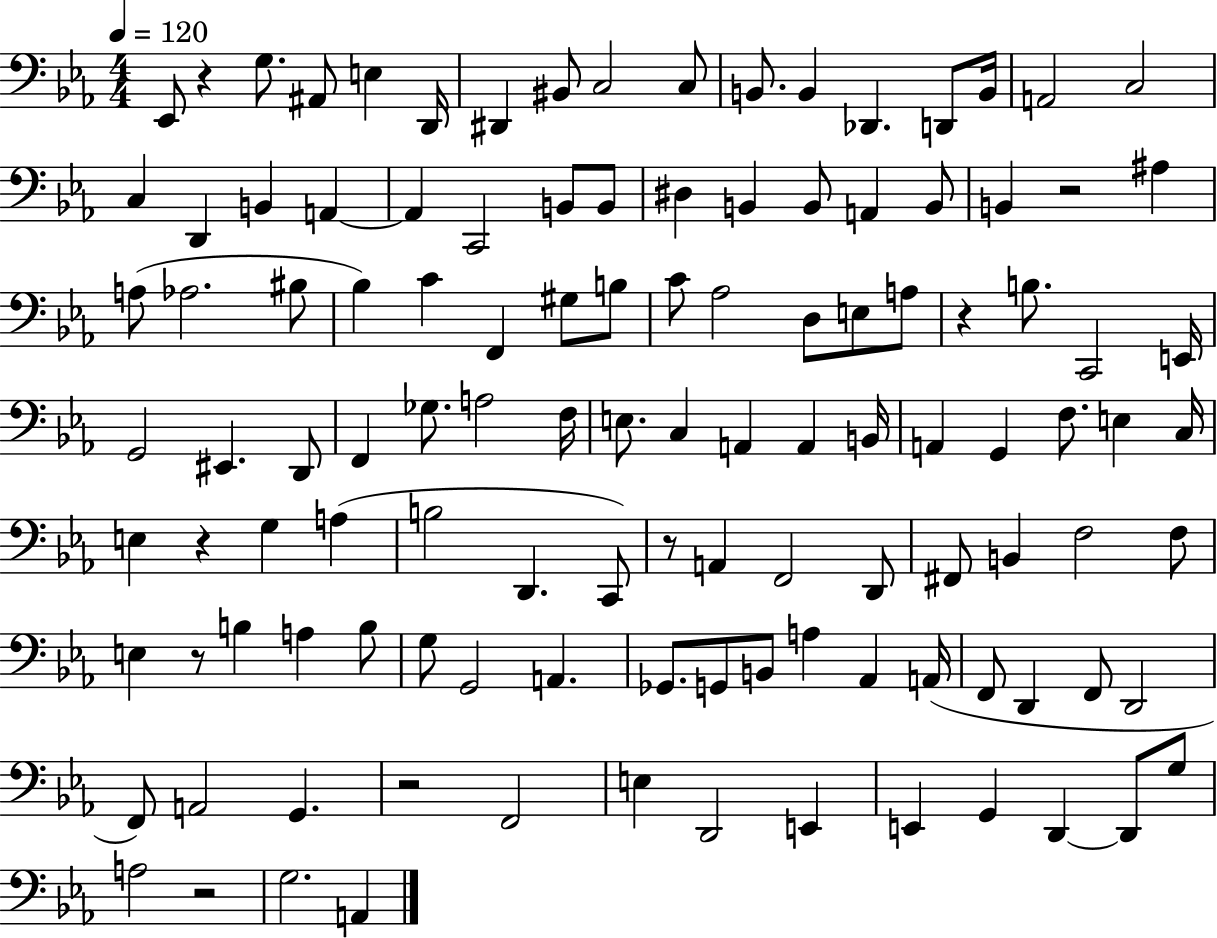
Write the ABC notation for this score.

X:1
T:
M:4/4
L:1/8
Q:1/4=120
K:Eb clef=bass
E,, z2 G,3/2 ^A,, =E,2 D,,/2 | ^D,,2 ^B,, C,4 C, | =B,,3/2 =B,,2 _D,,3 =D,, =B,,/2 | =A,,4 C,4 |
C,2 D,,2 =B,,2 =A,,2- | =A,,2 C,,4 =B,, =B,, | ^D,2 =B,,2 =B,, =A,,2 =B,, | =B,,2 z4 ^A,2 |
(=A, _A,6 ^B, | B,2) C2 F,,2 ^G, =B, | C A,4 D, =E, =A, | z2 =B,3/2 C,,4 =E,,/2 |
G,,4 ^E,,3 D,, | F,,2 _G,3/2 =A,4 F,/2 | =E,3/2 C,2 =A,,2 =A,,2 =B,,/2 | =A,,2 G,,2 F,3/2 =E,2 C,/2 |
=E,2 z2 G,2 (=A,2 | =B,4 D,,3 C,,) | z =A,,2 F,,4 D,, | ^F,, =B,,2 =F,4 =F, |
=E,2 z =B,2 =A,2 =B, | G, G,,4 =A,,3 | _G,,3/2 =G,, =B,, =A,2 _A,,2 (=A,,/2 | F,, D,,2 F,, D,,4 |
F,,) =A,,4 G,,3 | z4 F,,4 | =E,2 D,,4 =E,,2 | =E,,2 G,,2 D,,2- D,, G, |
=A,4 z4 | G,6 =A,,2 |]